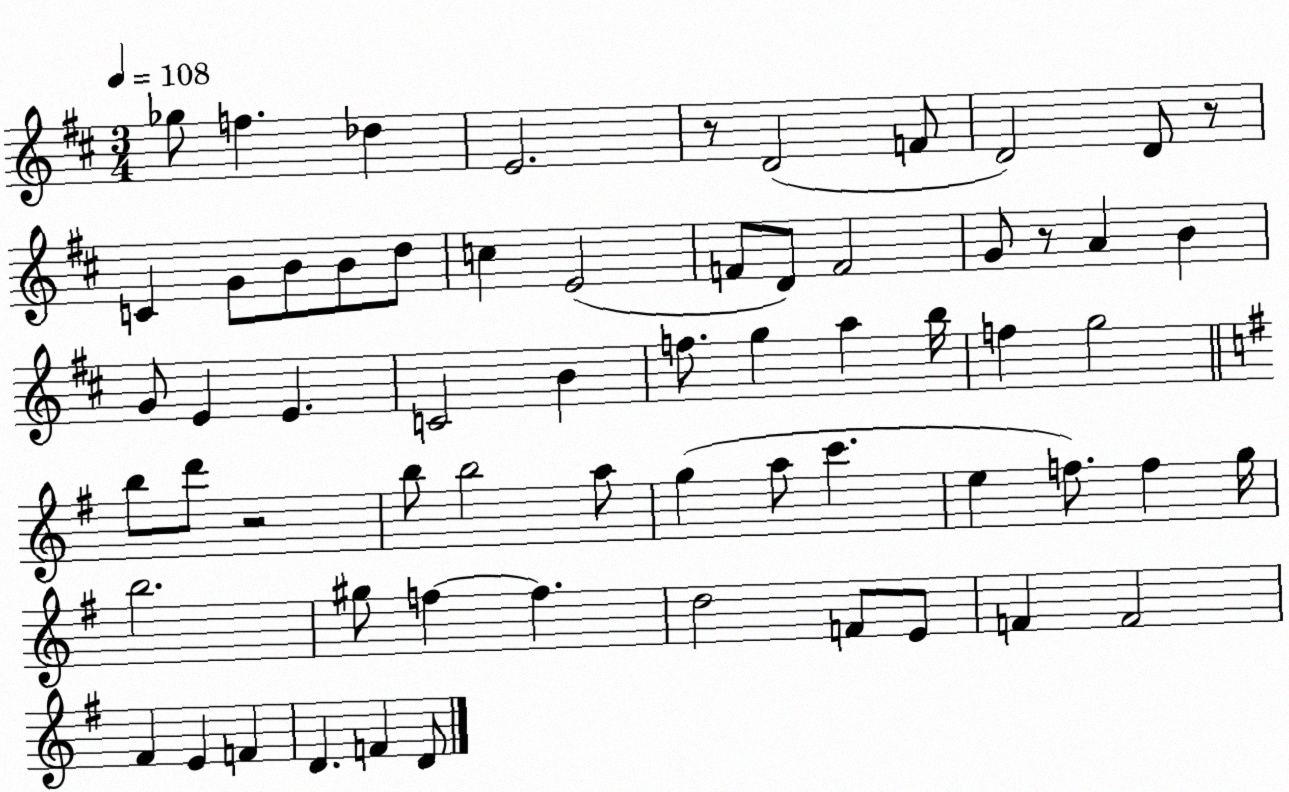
X:1
T:
M:3/4
L:1/8
Q:1/4=108
K:D
_g =f3 _d2 | E6 | z (D4 =F | D4) D z |
=C2 G B B d | =c2 (E4 | =F D) =F4 | G z A2 B2 |
G E2 E3 | =C4 B2 | =f3/2 g2 a2 b/2 | =f2 g4 ||
K:Em
b d' z4 | b b4 a | (g2 a c'3 | e2 =f3/2) =f2 g/2 |
b6 | ^g =f2- =f3 | d4 =F E | =F2 =F4 |
F2 E2 =F2 | D3 =F2 D |]